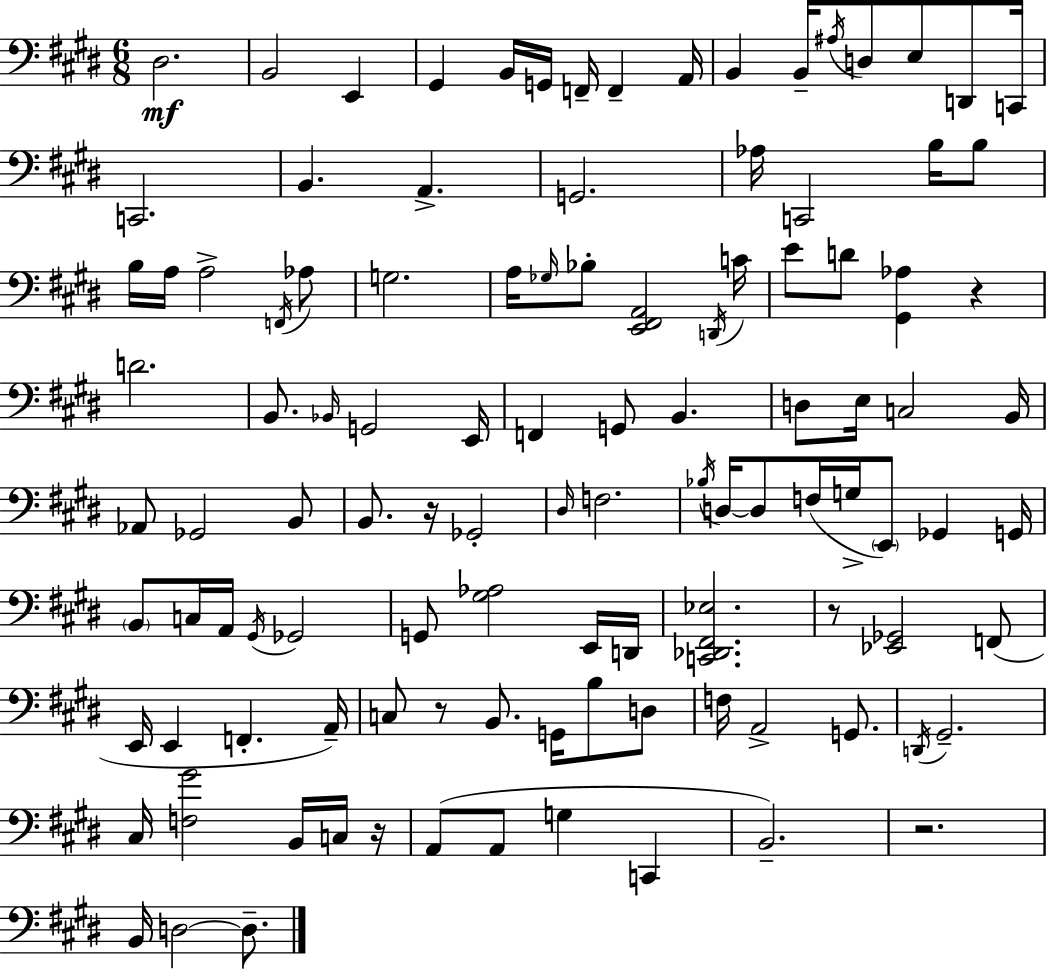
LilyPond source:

{
  \clef bass
  \numericTimeSignature
  \time 6/8
  \key e \major
  dis2.\mf | b,2 e,4 | gis,4 b,16 g,16 f,16-- f,4-- a,16 | b,4 b,16-- \acciaccatura { ais16 } d8 e8 d,8 c,16 | \break c,2. | b,4. a,4.-> | g,2. | aes16 c,2 b16 b8 | \break b16 a16 a2-> \acciaccatura { f,16 } aes8 | g2. | a16 \grace { ges16 } bes8-. <e, fis, a,>2 \acciaccatura { d,16 } c'16 | e'8 d'8 <gis, aes>4 r4 | \break d'2. | b,8. \grace { bes,16 } g,2 e,16 | f,4 g,8 b,4. | d8 e16 c2 b,16 | \break aes,8 ges,2 b,8 | b,8. r16 ges,2-. | \grace { dis16 } f2. | \acciaccatura { bes16 } d16~ d8 f16( g16-> \parenthesize e,8) ges,4 g,16 | \break \parenthesize b,8 c16 a,16 \acciaccatura { gis,16 } ges,2 | g,8 <gis aes>2 e,16 d,16 | <c, des, fis, ees>2. | r8 <ees, ges,>2 f,8( | \break e,16 e,4 f,4.-. a,16--) | c8 r8 b,8. g,16 b8 d8 | f16 a,2-> g,8. | \acciaccatura { d,16 } gis,2.-- | \break cis16 <f gis'>2 b,16 c16 r16 | a,8( a,8 g4 c,4 | b,2.--) | r2. | \break b,16 d2~ d8.-- | \bar "|."
}